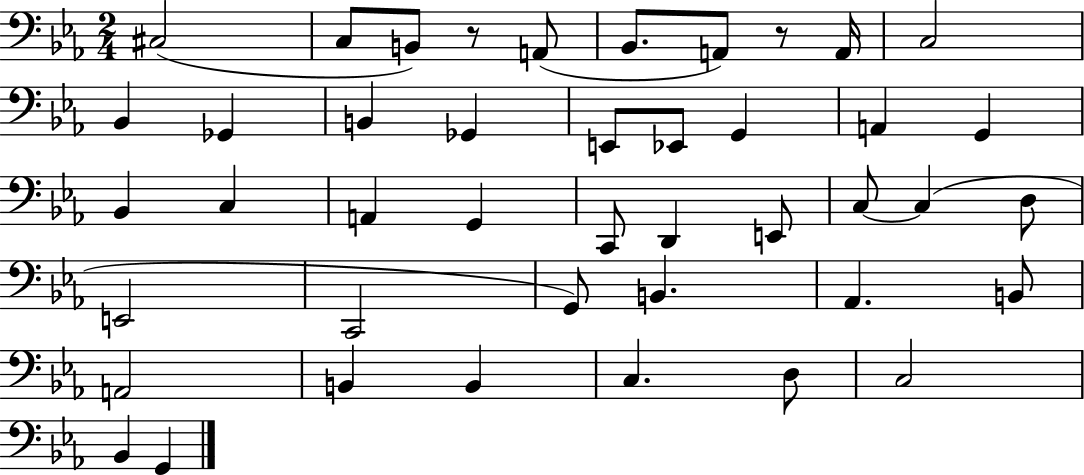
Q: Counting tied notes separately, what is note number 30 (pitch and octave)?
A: G2